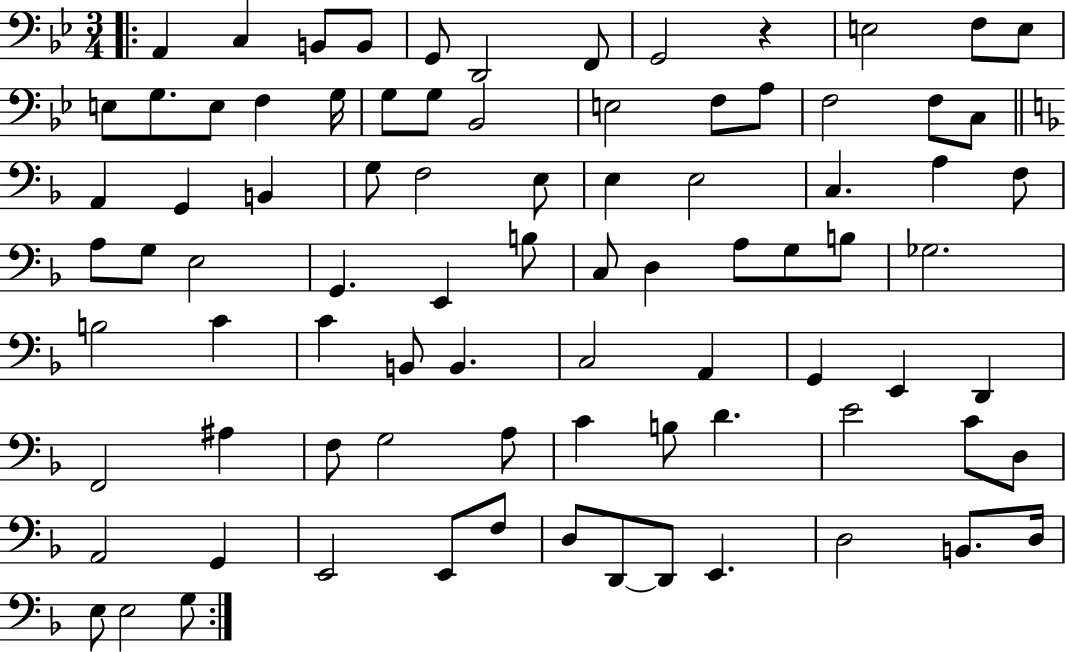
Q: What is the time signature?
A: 3/4